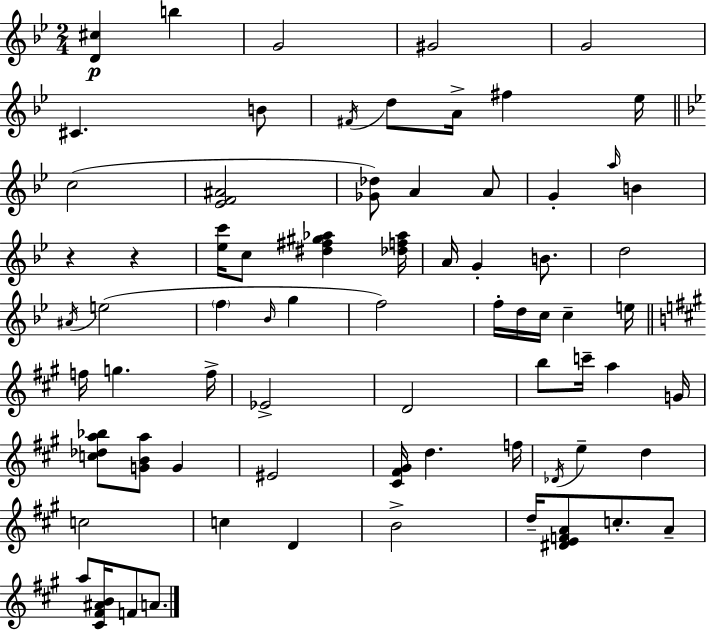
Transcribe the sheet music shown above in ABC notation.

X:1
T:
M:2/4
L:1/8
K:Bb
!p![D^c]2 =b2 | G4 | ^G4 | G4 |
^C3 =B | {/^F/2} d !accent!A/2 ^f2 e/2 ||
K:Bb
(c4 | [EF^A]4 | [_G_d]) A2 A | .G2 {a/2} =B2 |
z2 z2 | [ec']/2 c [^d^f^g_a]2 [_d=f_a]/2 | A/2 .G2 =B3/2 | d4 |
{/^A/2} (=e4 | f2 {B/2} g2 | f4) | .f/2 d/2 c/2 !tenuto!c2 =e/2 ||
K:A
=f/2 =g3 !accent!=f/2 | !accent!_E4 | D4 | b !tenuto!=c'/2 a2 =G/2 |
[=c_da_b] [=G=Ba] =G2 | ^E4 | [CFG]/2 d3 =f/2 | {/_D/2} !tenuto!e2 =d2 |
=c4 | =c2 D2 | !accent!B4 | !tenuto!d/2 [^DE=FA] .=c3/2 !tenuto!A |
a [CF^AB]/2 =F =A3/2 |]